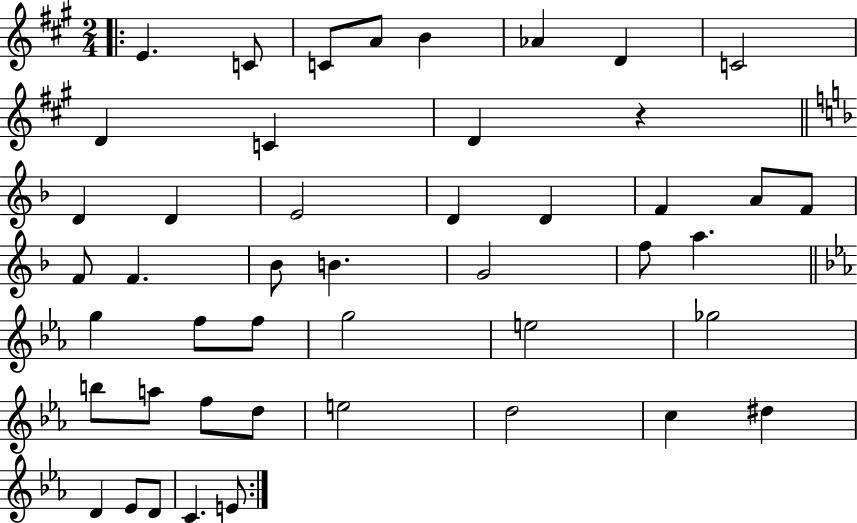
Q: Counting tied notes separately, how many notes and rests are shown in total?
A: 46